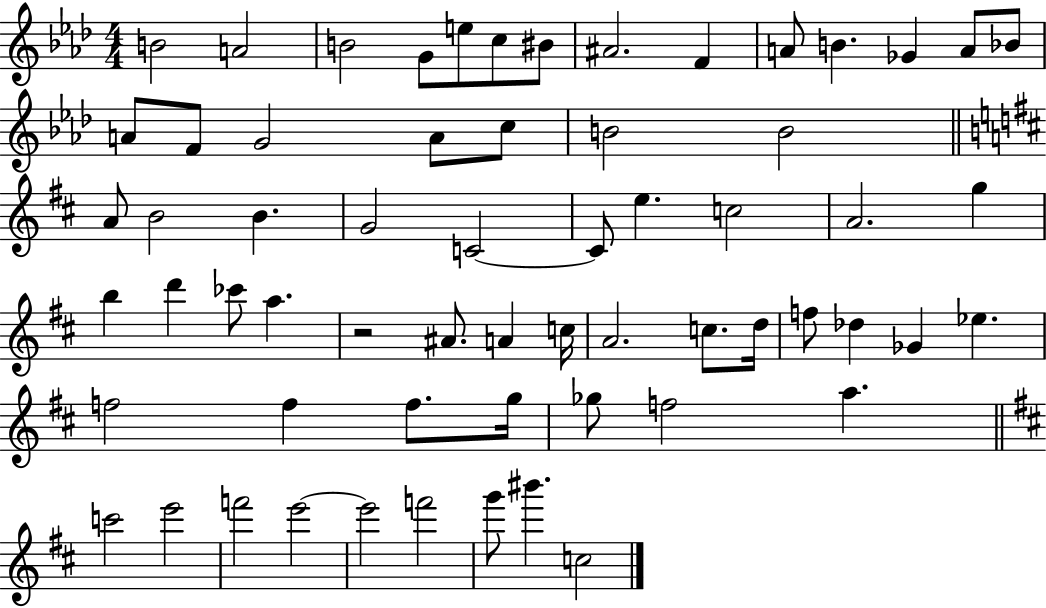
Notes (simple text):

B4/h A4/h B4/h G4/e E5/e C5/e B#4/e A#4/h. F4/q A4/e B4/q. Gb4/q A4/e Bb4/e A4/e F4/e G4/h A4/e C5/e B4/h B4/h A4/e B4/h B4/q. G4/h C4/h C4/e E5/q. C5/h A4/h. G5/q B5/q D6/q Cb6/e A5/q. R/h A#4/e. A4/q C5/s A4/h. C5/e. D5/s F5/e Db5/q Gb4/q Eb5/q. F5/h F5/q F5/e. G5/s Gb5/e F5/h A5/q. C6/h E6/h F6/h E6/h E6/h F6/h G6/e B#6/q. C5/h